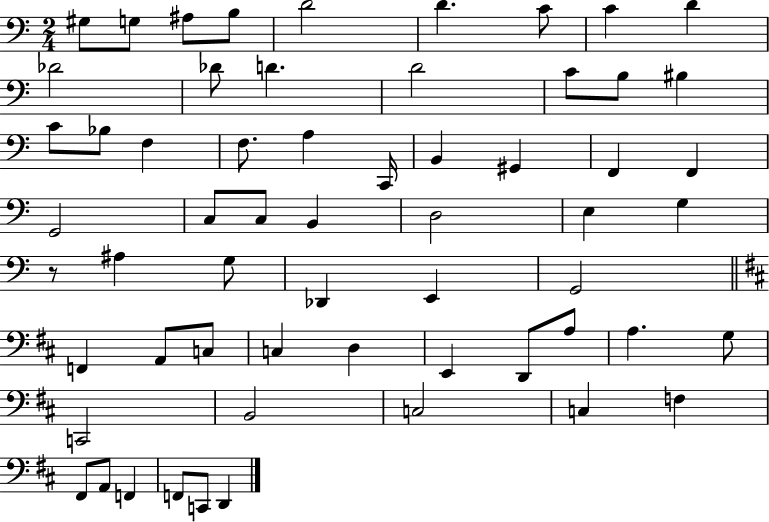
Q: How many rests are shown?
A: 1